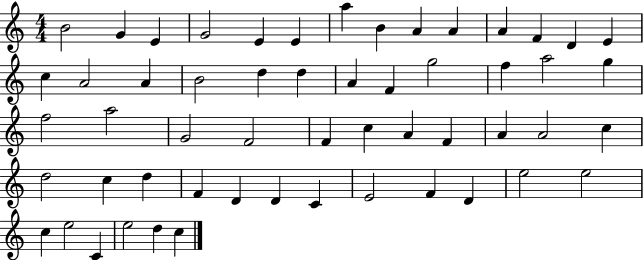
B4/h G4/q E4/q G4/h E4/q E4/q A5/q B4/q A4/q A4/q A4/q F4/q D4/q E4/q C5/q A4/h A4/q B4/h D5/q D5/q A4/q F4/q G5/h F5/q A5/h G5/q F5/h A5/h G4/h F4/h F4/q C5/q A4/q F4/q A4/q A4/h C5/q D5/h C5/q D5/q F4/q D4/q D4/q C4/q E4/h F4/q D4/q E5/h E5/h C5/q E5/h C4/q E5/h D5/q C5/q